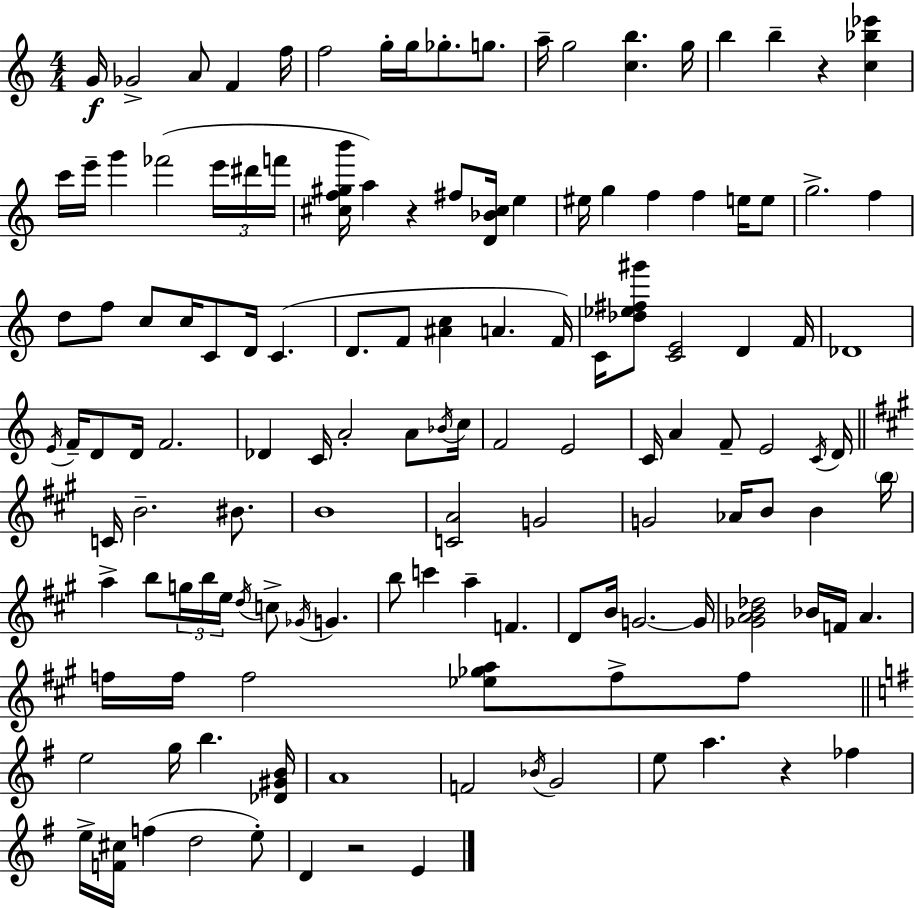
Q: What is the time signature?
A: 4/4